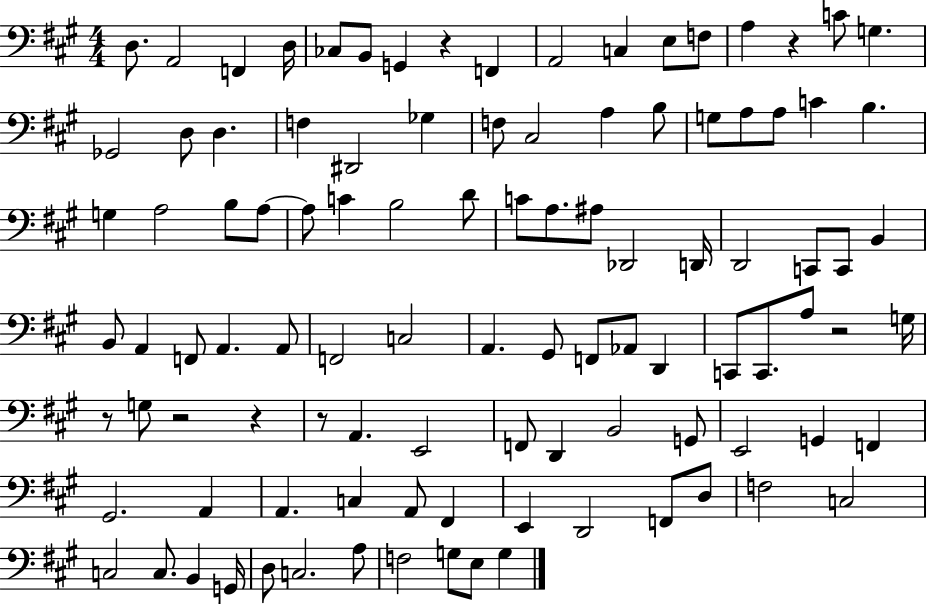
D3/e. A2/h F2/q D3/s Cb3/e B2/e G2/q R/q F2/q A2/h C3/q E3/e F3/e A3/q R/q C4/e G3/q. Gb2/h D3/e D3/q. F3/q D#2/h Gb3/q F3/e C#3/h A3/q B3/e G3/e A3/e A3/e C4/q B3/q. G3/q A3/h B3/e A3/e A3/e C4/q B3/h D4/e C4/e A3/e. A#3/e Db2/h D2/s D2/h C2/e C2/e B2/q B2/e A2/q F2/e A2/q. A2/e F2/h C3/h A2/q. G#2/e F2/e Ab2/e D2/q C2/e C2/e. A3/e R/h G3/s R/e G3/e R/h R/q R/e A2/q. E2/h F2/e D2/q B2/h G2/e E2/h G2/q F2/q G#2/h. A2/q A2/q. C3/q A2/e F#2/q E2/q D2/h F2/e D3/e F3/h C3/h C3/h C3/e. B2/q G2/s D3/e C3/h. A3/e F3/h G3/e E3/e G3/q